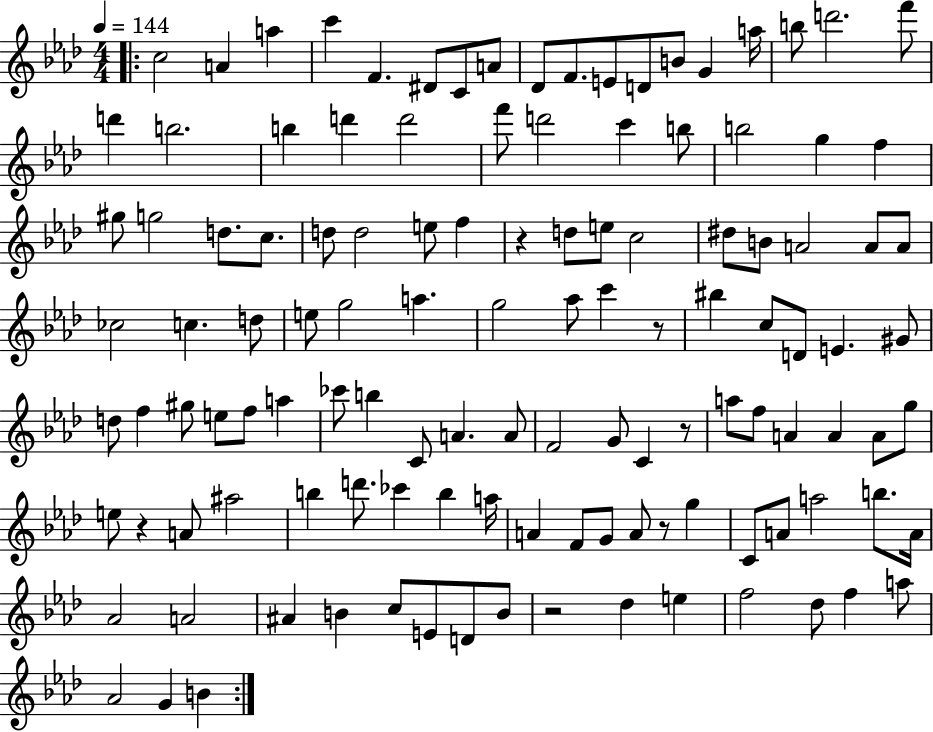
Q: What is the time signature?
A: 4/4